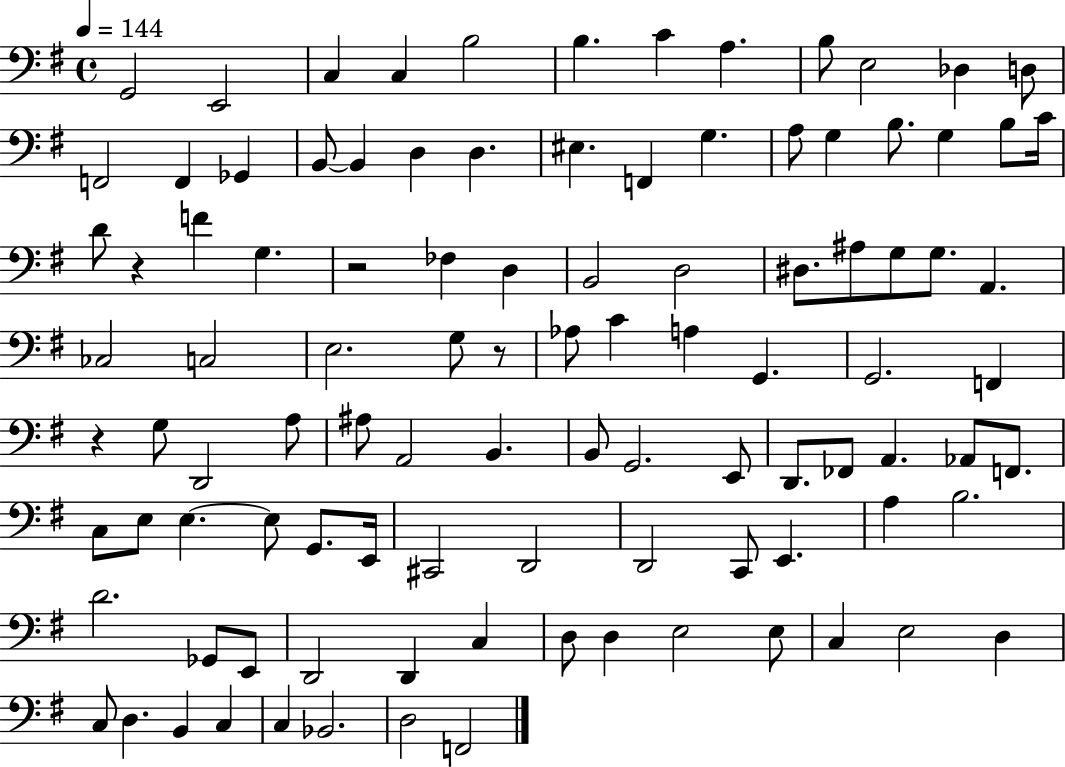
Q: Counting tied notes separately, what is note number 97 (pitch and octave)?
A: D3